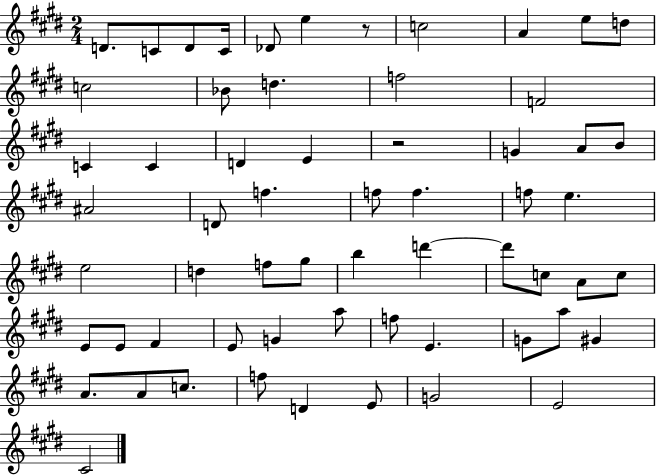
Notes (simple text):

D4/e. C4/e D4/e C4/s Db4/e E5/q R/e C5/h A4/q E5/e D5/e C5/h Bb4/e D5/q. F5/h F4/h C4/q C4/q D4/q E4/q R/h G4/q A4/e B4/e A#4/h D4/e F5/q. F5/e F5/q. F5/e E5/q. E5/h D5/q F5/e G#5/e B5/q D6/q D6/e C5/e A4/e C5/e E4/e E4/e F#4/q E4/e G4/q A5/e F5/e E4/q. G4/e A5/e G#4/q A4/e. A4/e C5/e. F5/e D4/q E4/e G4/h E4/h C#4/h